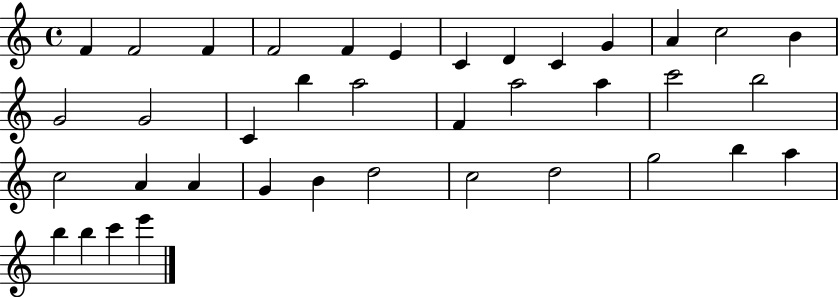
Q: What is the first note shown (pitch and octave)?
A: F4